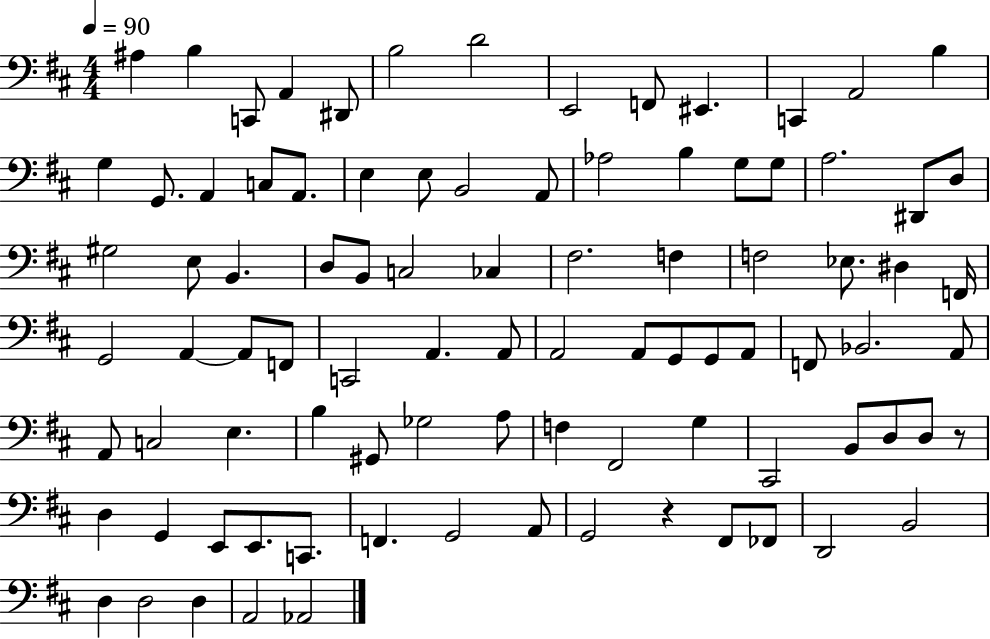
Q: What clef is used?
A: bass